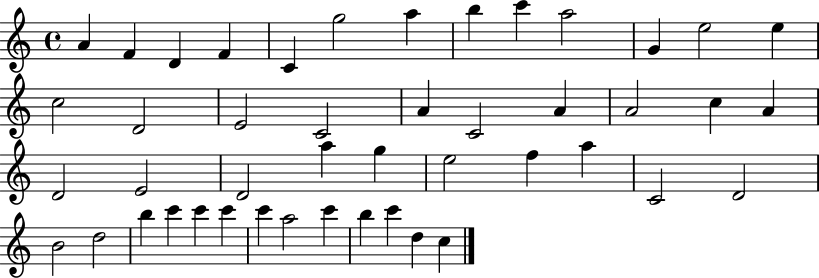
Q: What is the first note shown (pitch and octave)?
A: A4